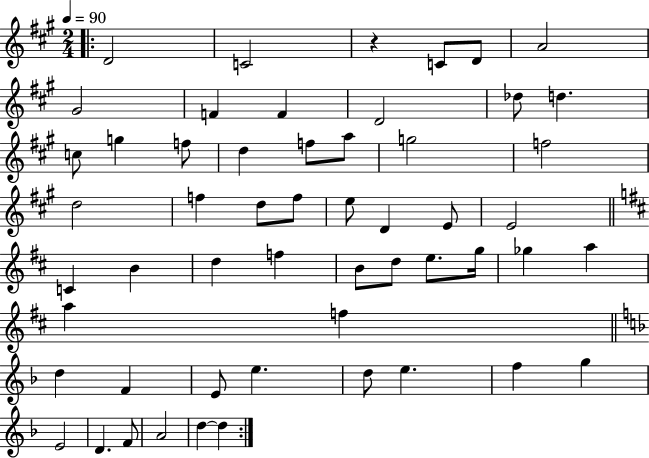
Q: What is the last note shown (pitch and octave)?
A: D5